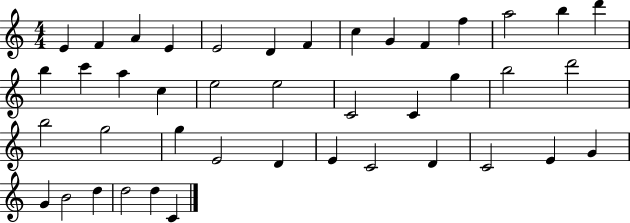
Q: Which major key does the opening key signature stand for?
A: C major